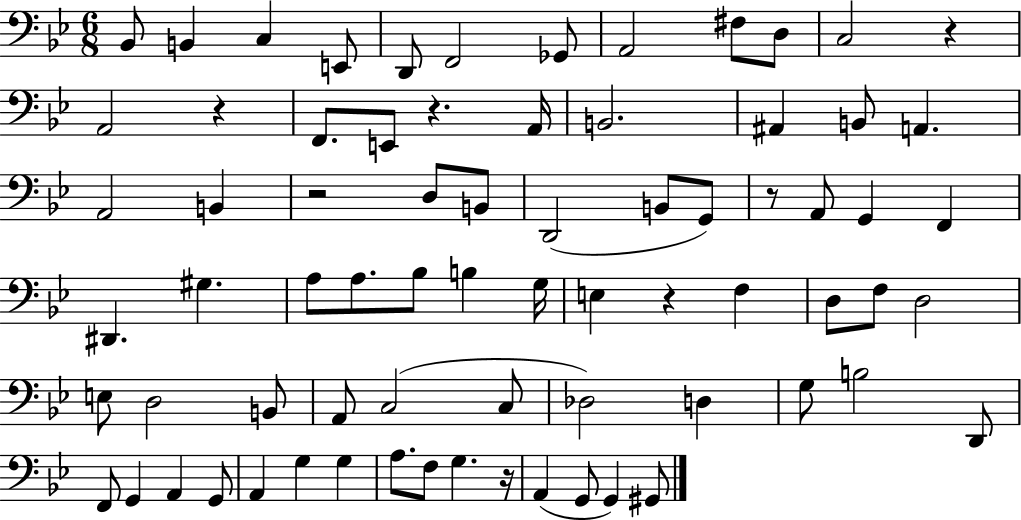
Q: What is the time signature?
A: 6/8